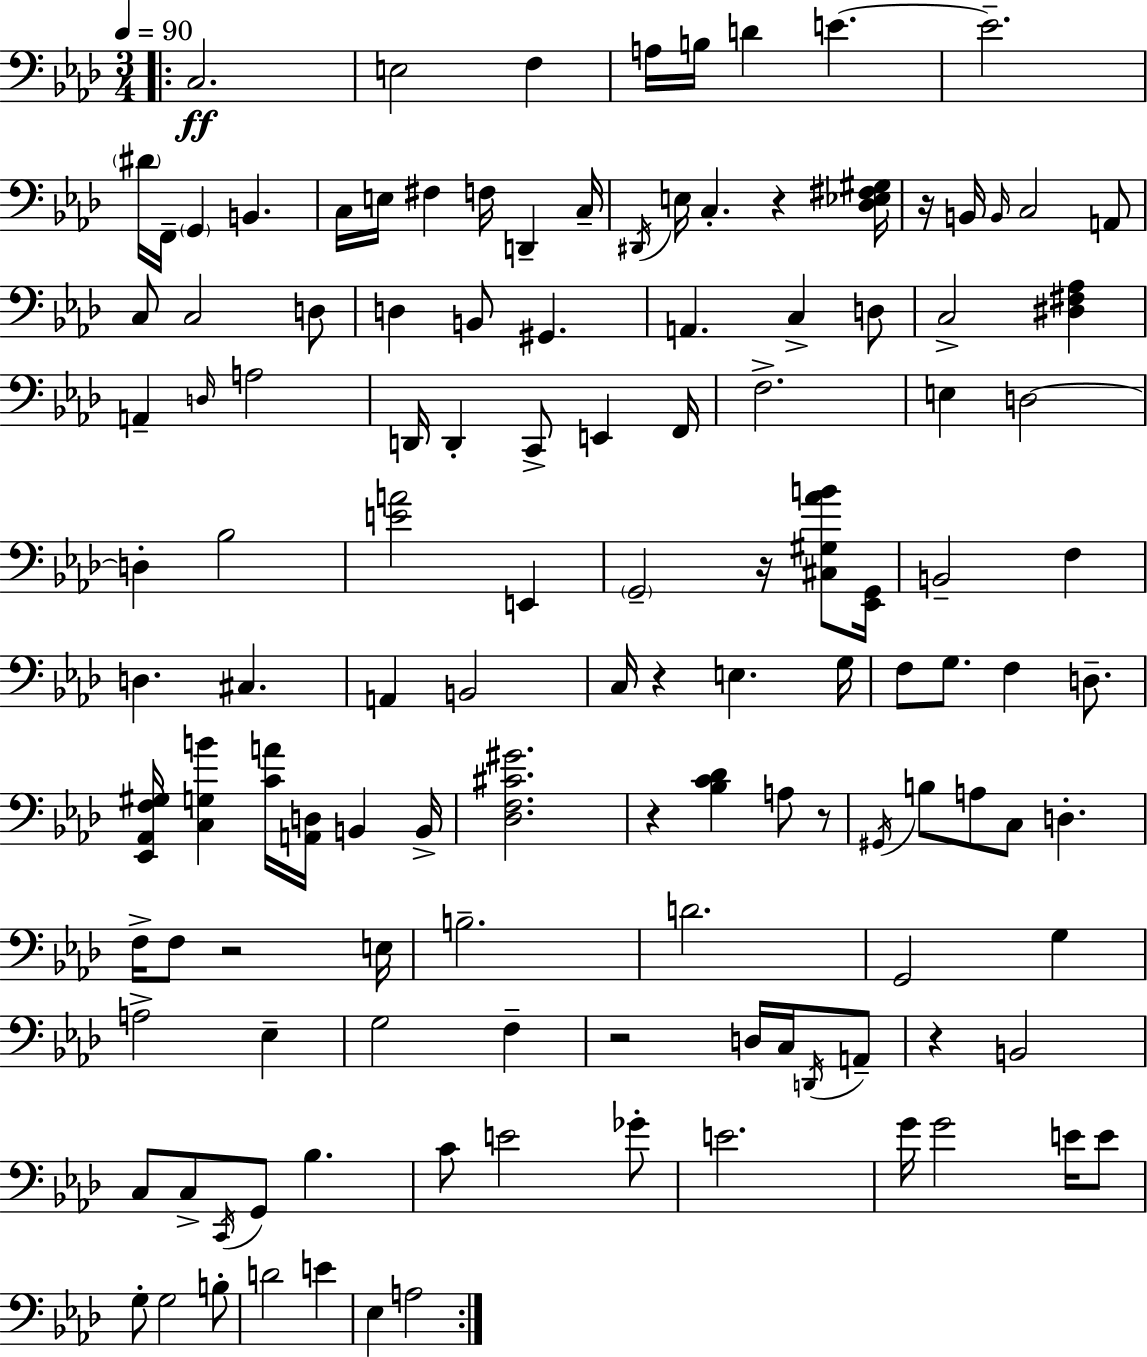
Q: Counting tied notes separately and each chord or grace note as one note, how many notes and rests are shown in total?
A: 127